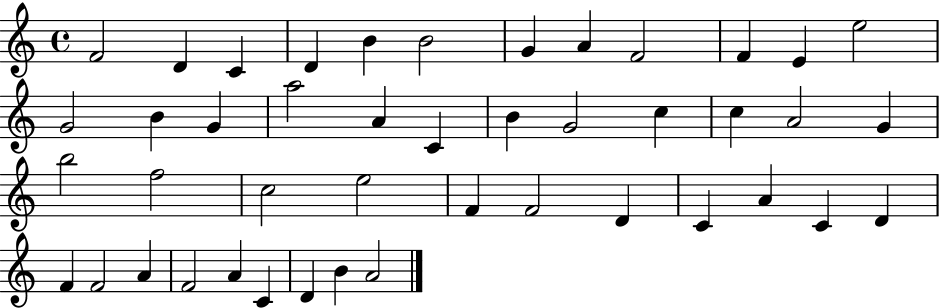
X:1
T:
M:C
L:1/8
K:C
F4 D2 C2 | D2 B2 B4 | G2 A2 F4 | F2 E2 e4 |
G4 B2 G2 | a4 A2 C2 | B2 G4 c2 | c2 A4 G2 |
b4 f4 | c4 e4 | F2 F4 D2 | C2 A2 C2 D2 |
F2 F4 A2 | F4 A2 C2 | D2 B2 A4 |]